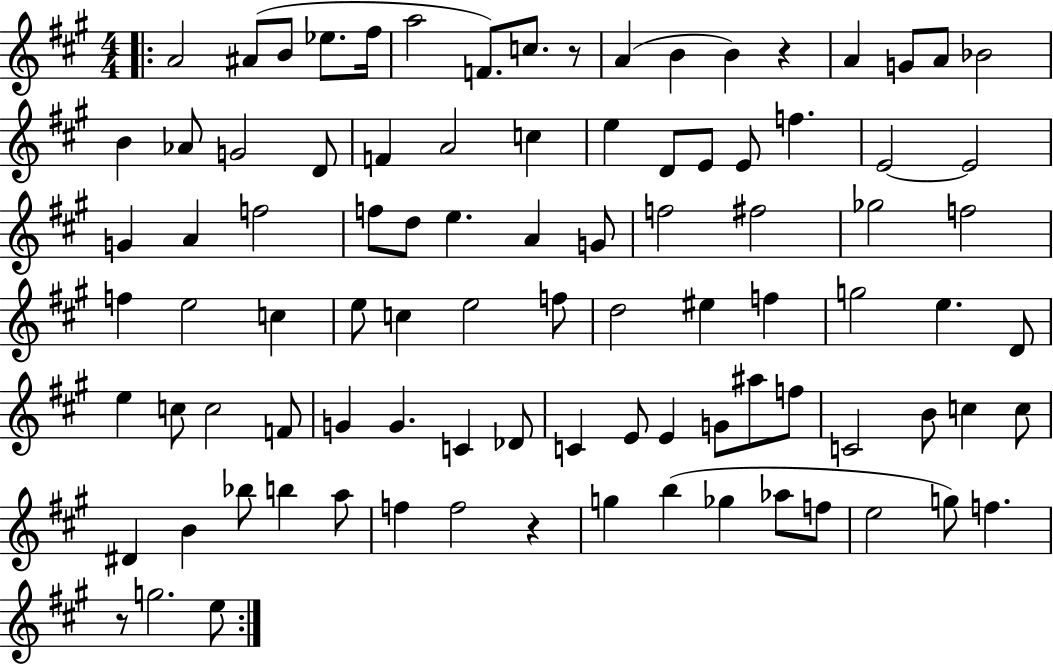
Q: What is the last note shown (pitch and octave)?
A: E5